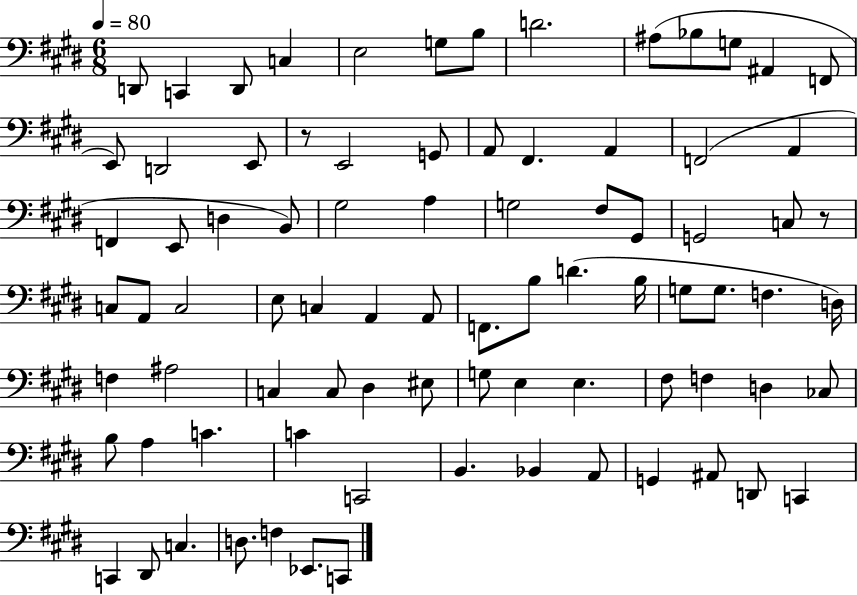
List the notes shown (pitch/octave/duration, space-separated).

D2/e C2/q D2/e C3/q E3/h G3/e B3/e D4/h. A#3/e Bb3/e G3/e A#2/q F2/e E2/e D2/h E2/e R/e E2/h G2/e A2/e F#2/q. A2/q F2/h A2/q F2/q E2/e D3/q B2/e G#3/h A3/q G3/h F#3/e G#2/e G2/h C3/e R/e C3/e A2/e C3/h E3/e C3/q A2/q A2/e F2/e. B3/e D4/q. B3/s G3/e G3/e. F3/q. D3/s F3/q A#3/h C3/q C3/e D#3/q E#3/e G3/e E3/q E3/q. F#3/e F3/q D3/q Cb3/e B3/e A3/q C4/q. C4/q C2/h B2/q. Bb2/q A2/e G2/q A#2/e D2/e C2/q C2/q D#2/e C3/q. D3/e. F3/q Eb2/e. C2/e